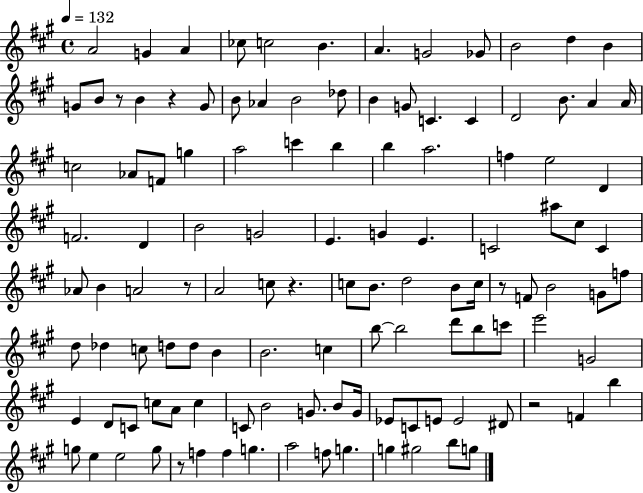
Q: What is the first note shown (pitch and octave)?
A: A4